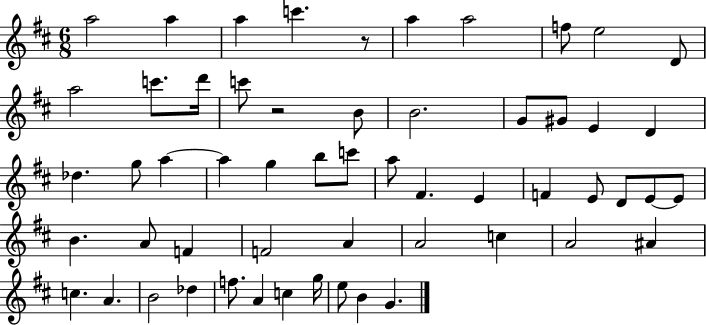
X:1
T:
M:6/8
L:1/8
K:D
a4 a2 | a2 =c'3 z | a2 a4 | =f e4 D |
a4 =c'3/2 d'/2 | =c' z4 B | B6 | G ^G E2 D2 |
_d3 g a2- | a2 g2 b =c' | a F3 E2 | =F2 E D E- E |
B3 A =F2 | =F4 A2 | A4 =c2 | A4 ^A2 |
=c3 A3 | B4 _d2 | =f3/2 A2 =c2 g/2 | e B2 G3 |]